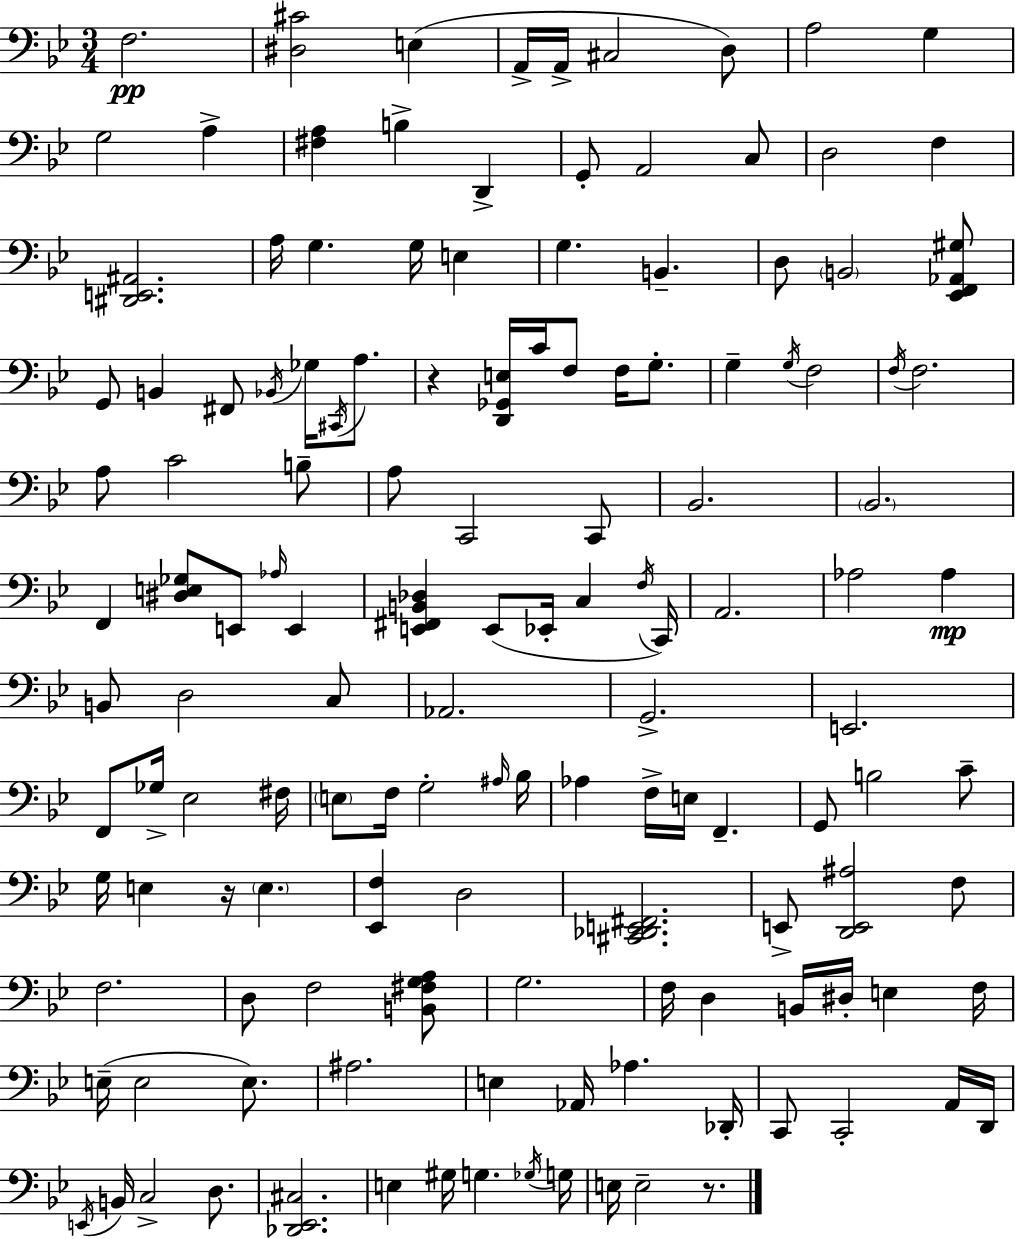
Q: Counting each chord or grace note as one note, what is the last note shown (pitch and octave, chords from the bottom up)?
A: E3